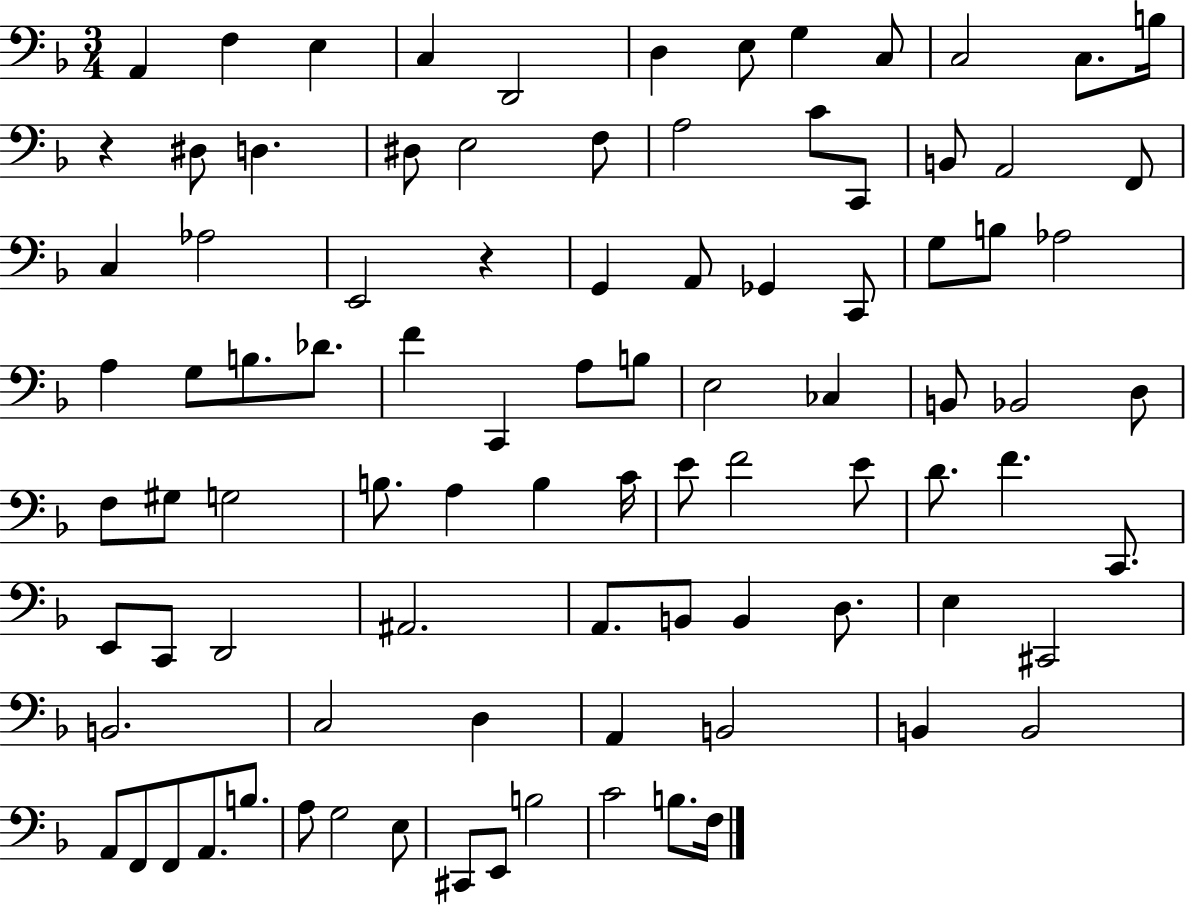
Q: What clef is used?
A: bass